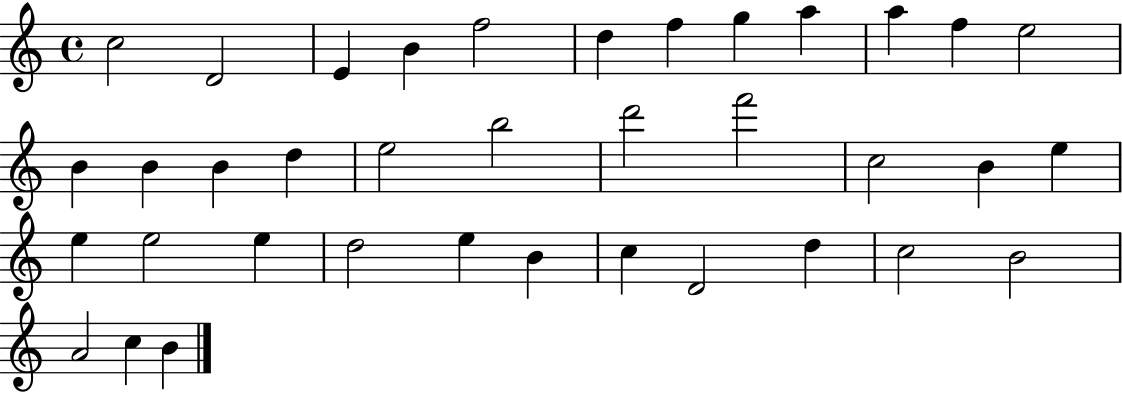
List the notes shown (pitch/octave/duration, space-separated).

C5/h D4/h E4/q B4/q F5/h D5/q F5/q G5/q A5/q A5/q F5/q E5/h B4/q B4/q B4/q D5/q E5/h B5/h D6/h F6/h C5/h B4/q E5/q E5/q E5/h E5/q D5/h E5/q B4/q C5/q D4/h D5/q C5/h B4/h A4/h C5/q B4/q